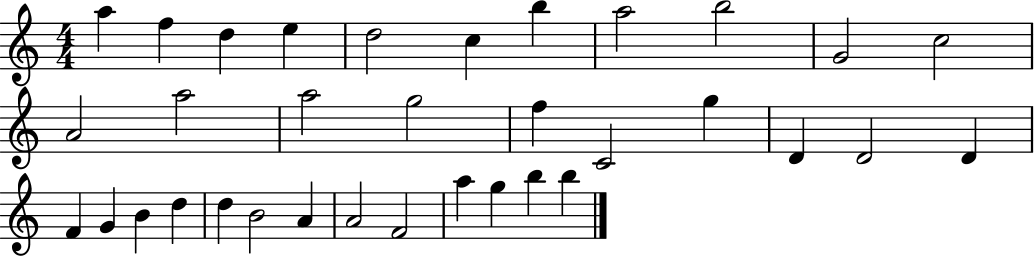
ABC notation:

X:1
T:
M:4/4
L:1/8
K:C
a2 f2 d2 e2 | d4 c2 b2 | a4 b4 | G4 c4 |
A4 a4 | a4 g4 | f2 C4 g2 | D2 D4 D2 |
F2 G2 B2 d2 | d2 B4 A2 | A4 F4 | a2 g2 b2 b2 |]